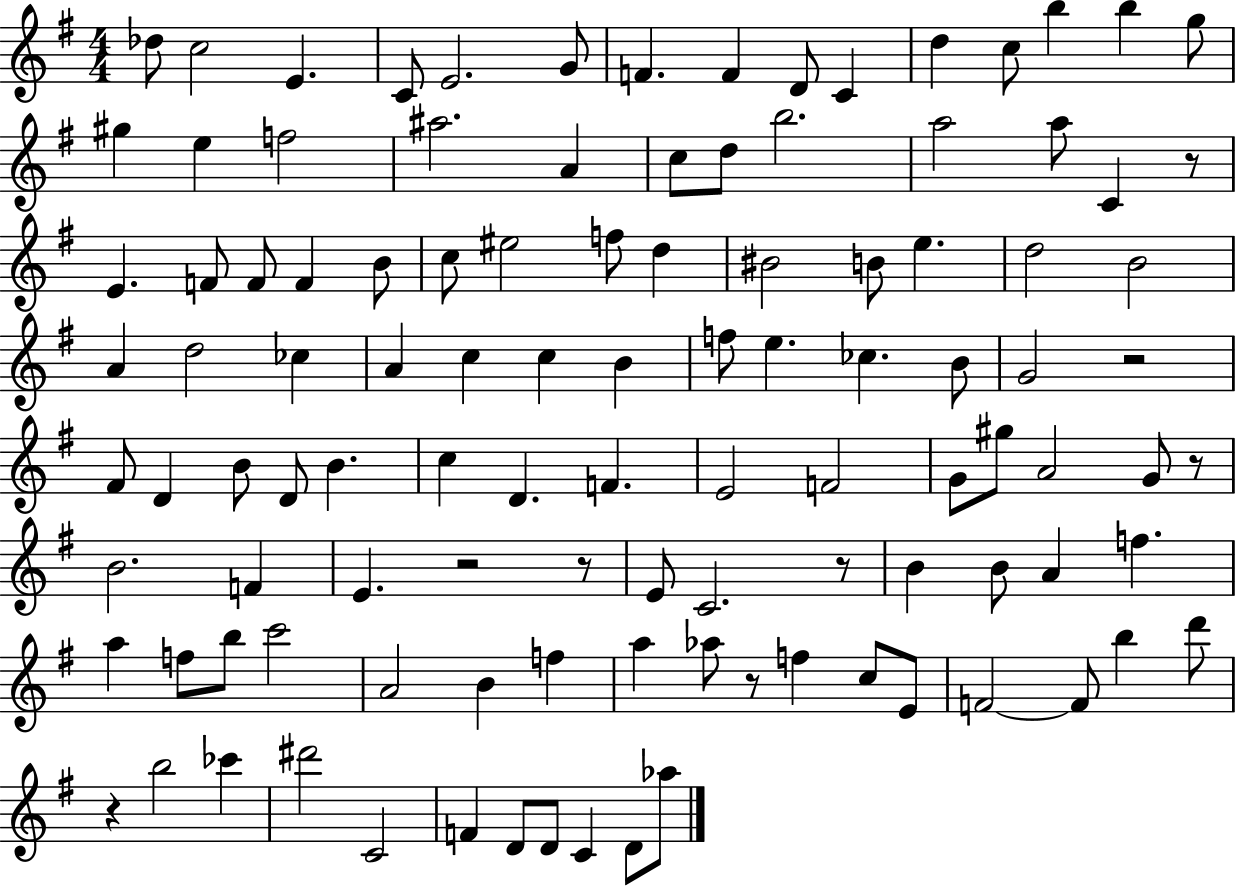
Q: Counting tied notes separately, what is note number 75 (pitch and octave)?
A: F5